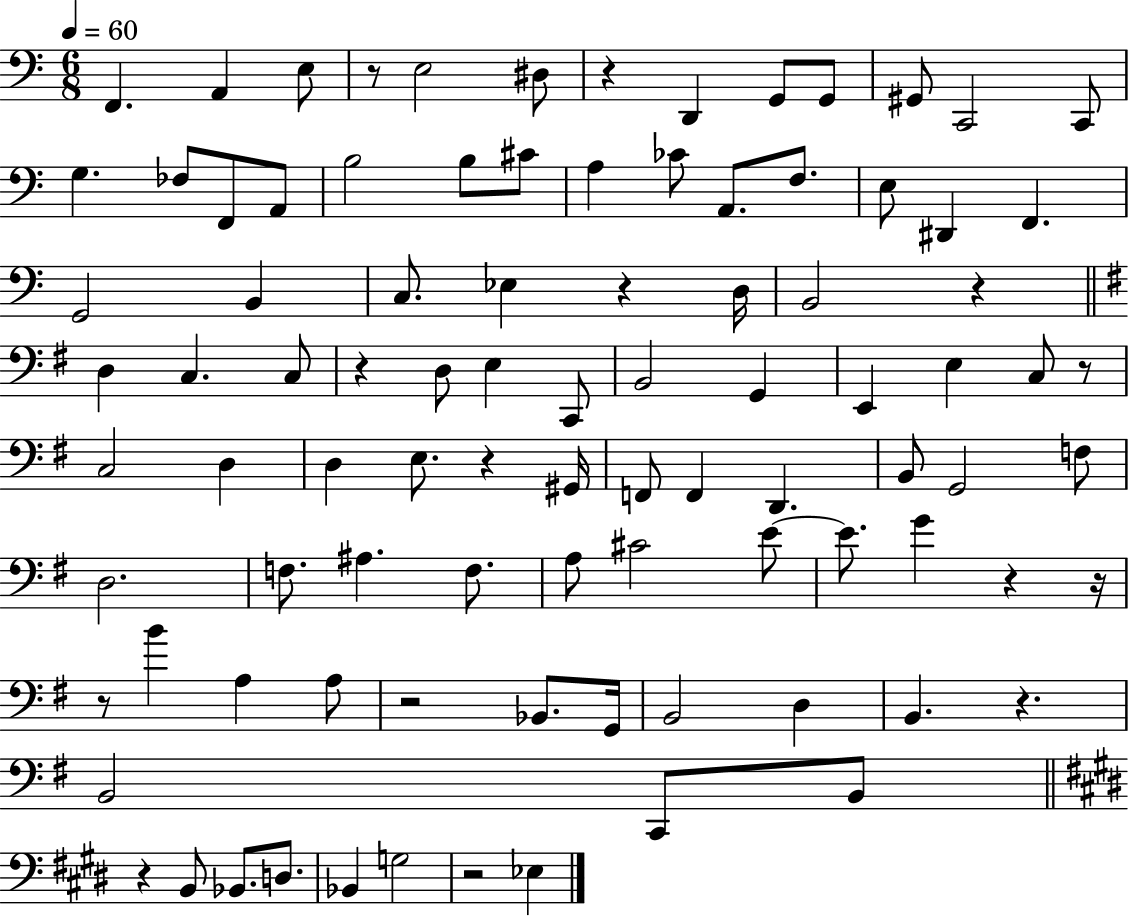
{
  \clef bass
  \numericTimeSignature
  \time 6/8
  \key c \major
  \tempo 4 = 60
  f,4. a,4 e8 | r8 e2 dis8 | r4 d,4 g,8 g,8 | gis,8 c,2 c,8 | \break g4. fes8 f,8 a,8 | b2 b8 cis'8 | a4 ces'8 a,8. f8. | e8 dis,4 f,4. | \break g,2 b,4 | c8. ees4 r4 d16 | b,2 r4 | \bar "||" \break \key e \minor d4 c4. c8 | r4 d8 e4 c,8 | b,2 g,4 | e,4 e4 c8 r8 | \break c2 d4 | d4 e8. r4 gis,16 | f,8 f,4 d,4. | b,8 g,2 f8 | \break d2. | f8. ais4. f8. | a8 cis'2 e'8~ | e'8. g'4 r4 r16 | \break r8 b'4 a4 a8 | r2 bes,8. g,16 | b,2 d4 | b,4. r4. | \break b,2 c,8 b,8 | \bar "||" \break \key e \major r4 b,8 bes,8. d8. | bes,4 g2 | r2 ees4 | \bar "|."
}